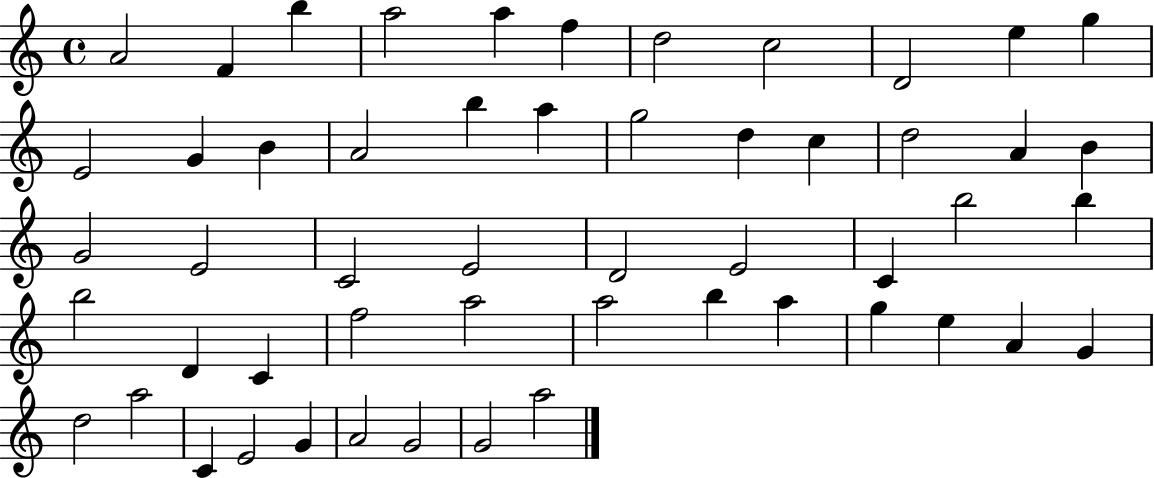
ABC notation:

X:1
T:
M:C
L:1/8
K:C
A4 F2 b2 | a4 a2 f2 | d4 c4 | D4 e2 g2 |
E4 G2 B2 | A4 b2 a2 | g4 d2 c2 | d4 A2 B2 |
G4 E4 | C4 E4 | D4 E4 | C2 b4 b2 |
b4 D2 C2 | f4 a4 | a4 b2 a2 | g2 e2 A2 G2 |
d4 a4 | C2 E4 G2 | A4 G4 | G4 a4 |]